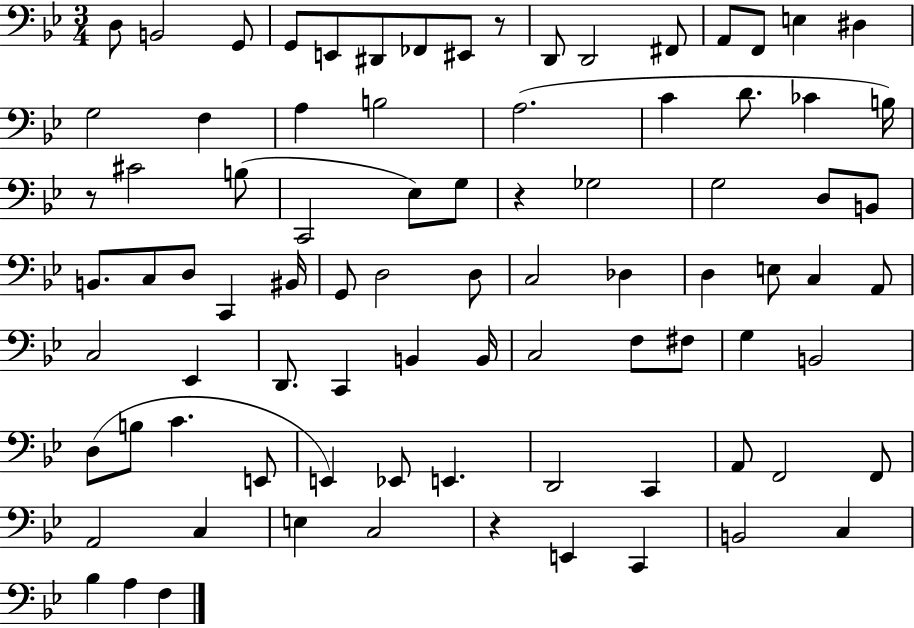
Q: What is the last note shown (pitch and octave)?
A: F3